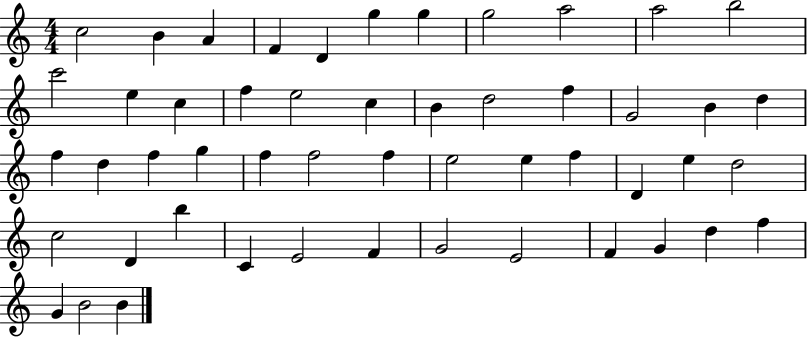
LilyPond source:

{
  \clef treble
  \numericTimeSignature
  \time 4/4
  \key c \major
  c''2 b'4 a'4 | f'4 d'4 g''4 g''4 | g''2 a''2 | a''2 b''2 | \break c'''2 e''4 c''4 | f''4 e''2 c''4 | b'4 d''2 f''4 | g'2 b'4 d''4 | \break f''4 d''4 f''4 g''4 | f''4 f''2 f''4 | e''2 e''4 f''4 | d'4 e''4 d''2 | \break c''2 d'4 b''4 | c'4 e'2 f'4 | g'2 e'2 | f'4 g'4 d''4 f''4 | \break g'4 b'2 b'4 | \bar "|."
}